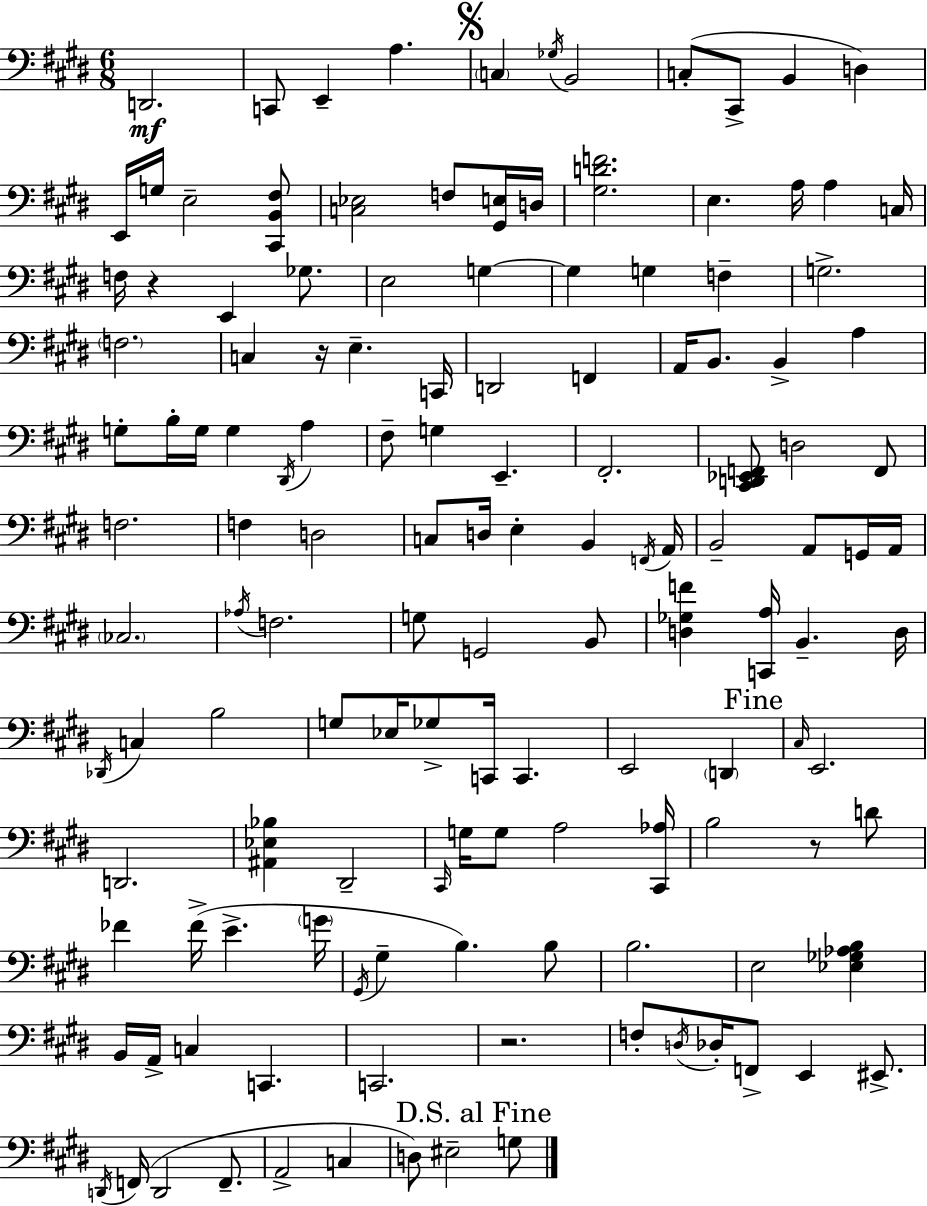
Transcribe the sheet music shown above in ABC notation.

X:1
T:
M:6/8
L:1/8
K:E clef=bass
!mf!=D,,6 | =C,, !tenuto!E,,2 A,3 !segno!| =C,2 {/_G,/2} B,,4 | (.=C, !accent!^C,, B,,2 =D,2) |
E,,/2 =G,/2 !tenuto!E,4 [C,,B,,F,] | [=C,_E,]4 =F, [G,,=E,]/2 =D,/2 | [G,=D=F]6 | E,3 A,/2 A,2 =C,/2 |
=F,/2 z2 E,,2 _G,3/2 | E,4 =G,2- | =G,2 =G,2 !tenuto!=F,2 | !accent!=G,6 |
=F,6 | =C,2 z/2 !tenuto!E,3 =C,,/2 | =D,,4 =F,,2 | A,,/2 B,,3/2 !accent!B,,2 A,2 |
.=G, .B,/2 =G,/2 =G,2 {/D,,/2} A,2 | !tenuto!F, =G,2 !tenuto!E,,3 | .F,,6 | [C,,=D,,_E,,=F,,] =D,4 =F,, |
=F,6 | =F,2 =D,4 | =C, =D,/2 .E,2 B,,2 {/=F,,/2} A,,/2 | !tenuto!B,,4 A,, =G,,/2 A,,/2 |
_C,6 | {/_A,/2} =F,6 | =G, =G,,4 B,, | [=D,_G,=F]2 [=C,,A,]/2 !tenuto!B,,3 =D,/2 |
{/_D,,/2} =C,2 B,4 | =G, _E,/2 !accent!_G, =C,,/2 =C,,3 | E,,4 =D,,2 "^Fine"| {C,/2} E,,6 |
=D,,6 | [^A,,_E,_B,]2 !tenuto!D,,4 | {C,,/2} =G,/2 =G, A,4 [C,,_A,]/2 | B,4 z =D |
_F2 (!accent!_F/2 !accent!E3 =G/2 | {/G,,/2} !tenuto!G,2 B,3) B, | B,6 | E,4 [_E,_G,_A,B,]2 |
B,,/2 !accent!A,,/2 =C,2 =C,,3 | =C,,6 | z6 | .=F, {/=D,/2} ._D,/2 !accent!=F,, E,,2 !accent!^E,,3/2 |
{/=D,,/2} (=F,,/2 =D,,4 !tenuto!=F,,3/2 | !accent!A,,4 =C,2 | =D,) !tenuto!^E,4 =G, "^D.S. al Fine"|]